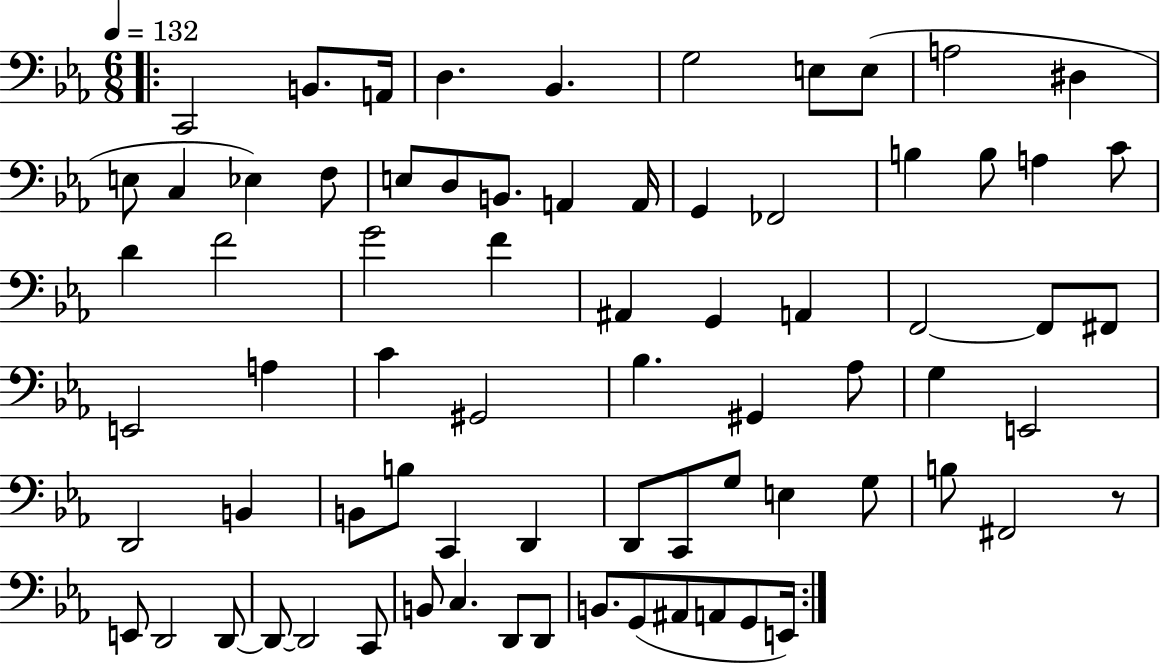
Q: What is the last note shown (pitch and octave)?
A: E2